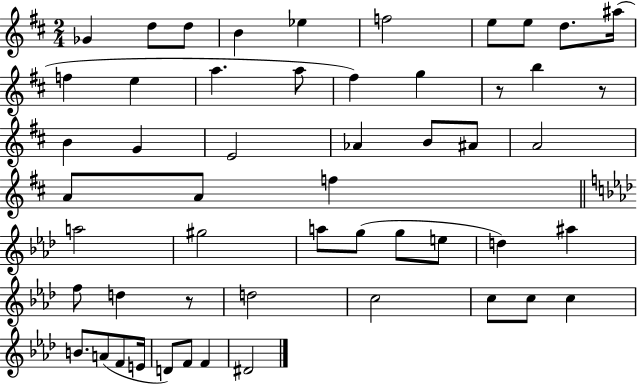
{
  \clef treble
  \numericTimeSignature
  \time 2/4
  \key d \major
  ges'4 d''8 d''8 | b'4 ees''4 | f''2 | e''8 e''8 d''8. ais''16( | \break f''4 e''4 | a''4. a''8 | fis''4) g''4 | r8 b''4 r8 | \break b'4 g'4 | e'2 | aes'4 b'8 ais'8 | a'2 | \break a'8 a'8 f''4 | \bar "||" \break \key f \minor a''2 | gis''2 | a''8 g''8( g''8 e''8 | d''4) ais''4 | \break f''8 d''4 r8 | d''2 | c''2 | c''8 c''8 c''4 | \break b'8. a'8( f'8 e'16 | d'8) f'8 f'4 | dis'2 | \bar "|."
}